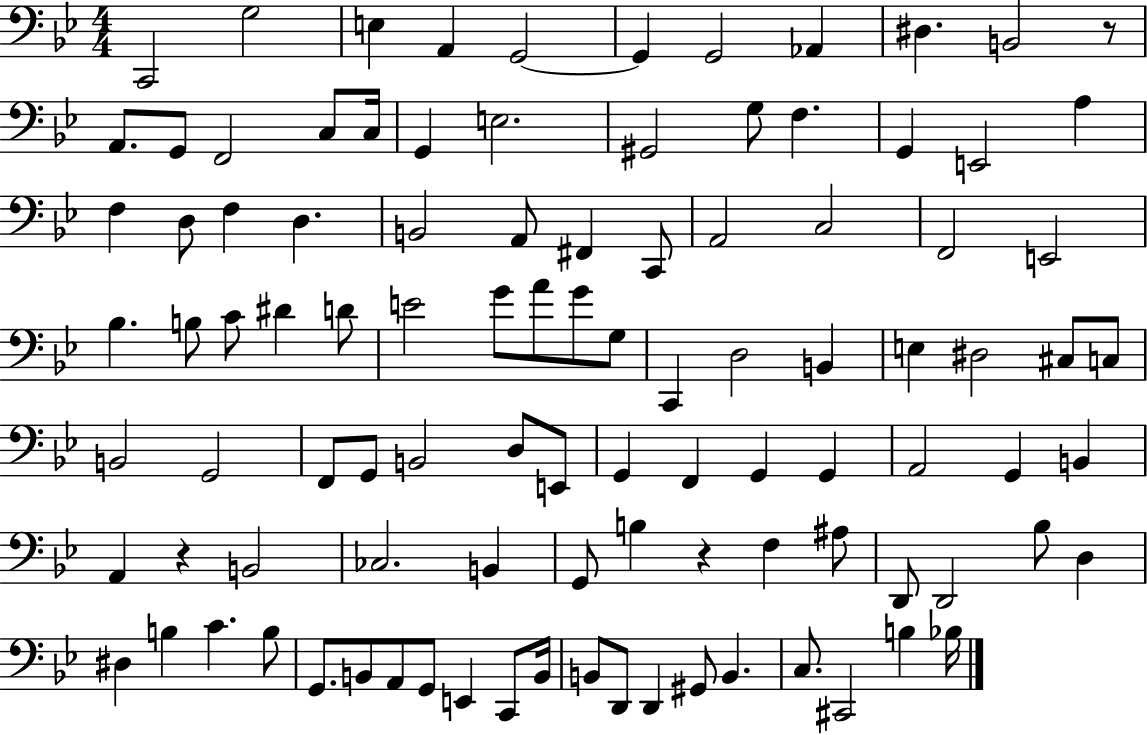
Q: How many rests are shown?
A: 3